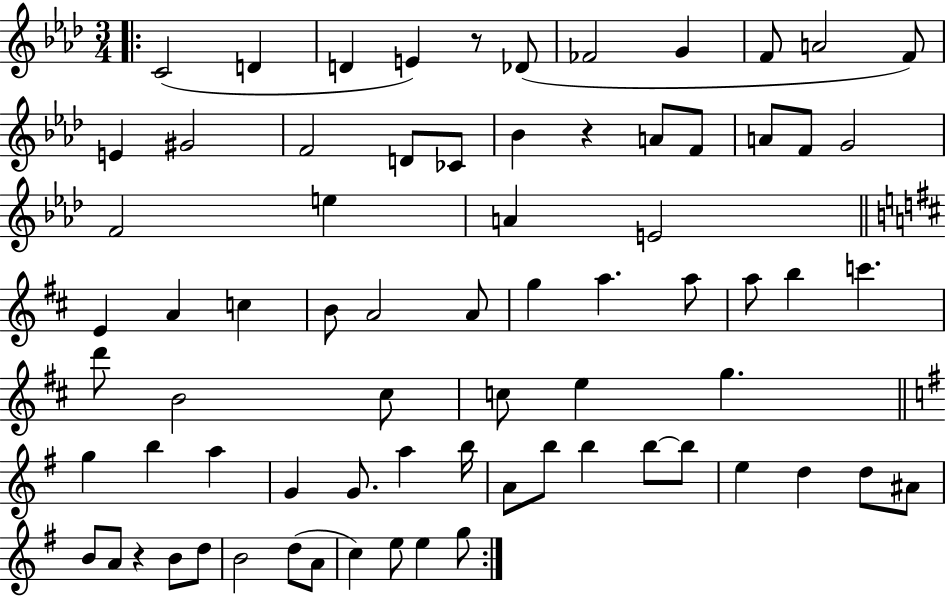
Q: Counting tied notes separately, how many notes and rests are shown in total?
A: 73